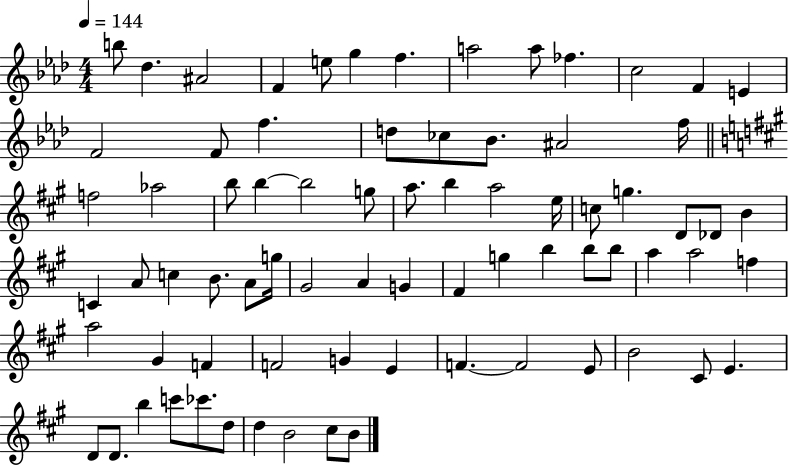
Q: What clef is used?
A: treble